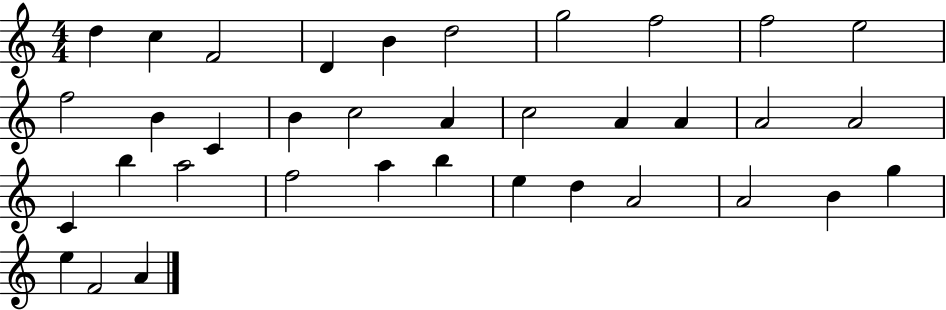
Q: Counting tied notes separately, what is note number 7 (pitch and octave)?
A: G5